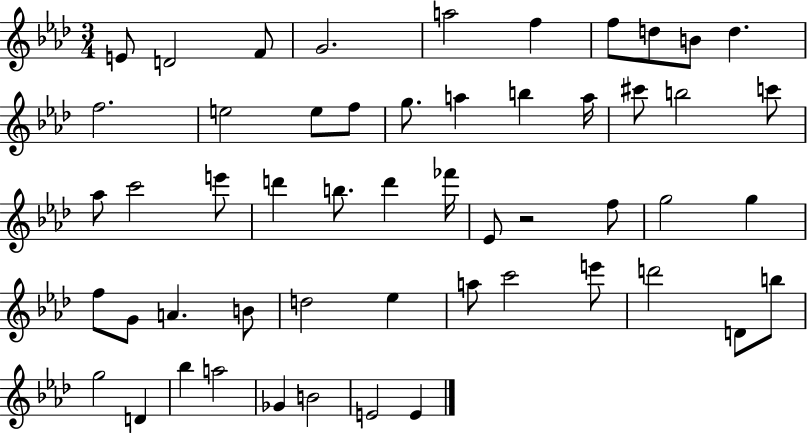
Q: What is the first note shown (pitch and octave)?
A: E4